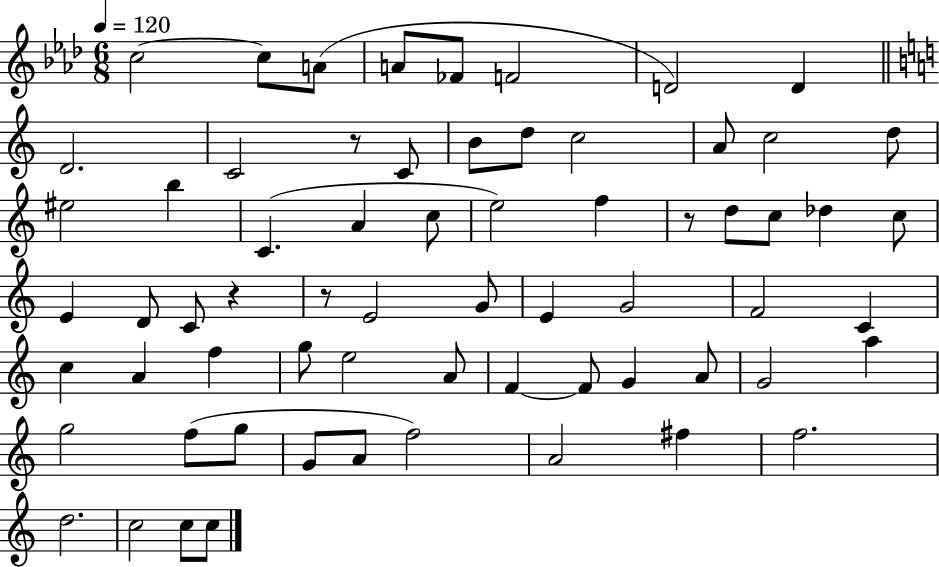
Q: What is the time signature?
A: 6/8